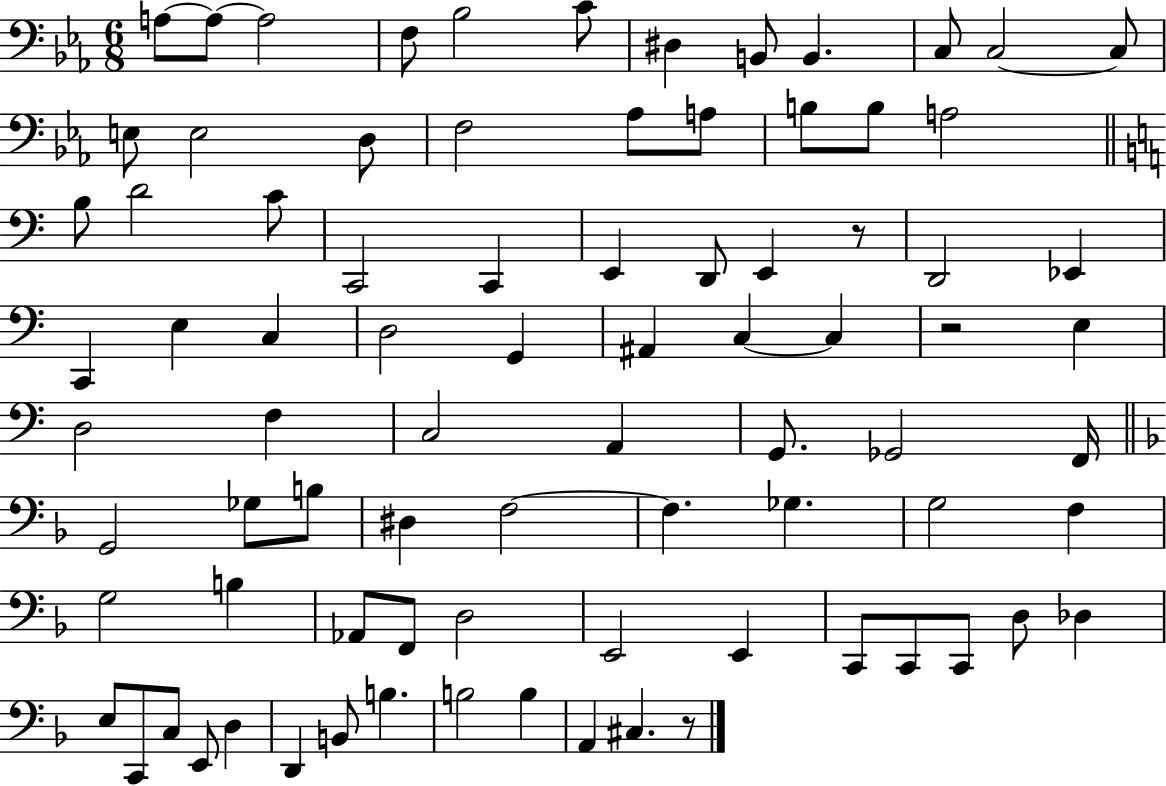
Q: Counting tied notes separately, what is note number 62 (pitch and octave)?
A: E2